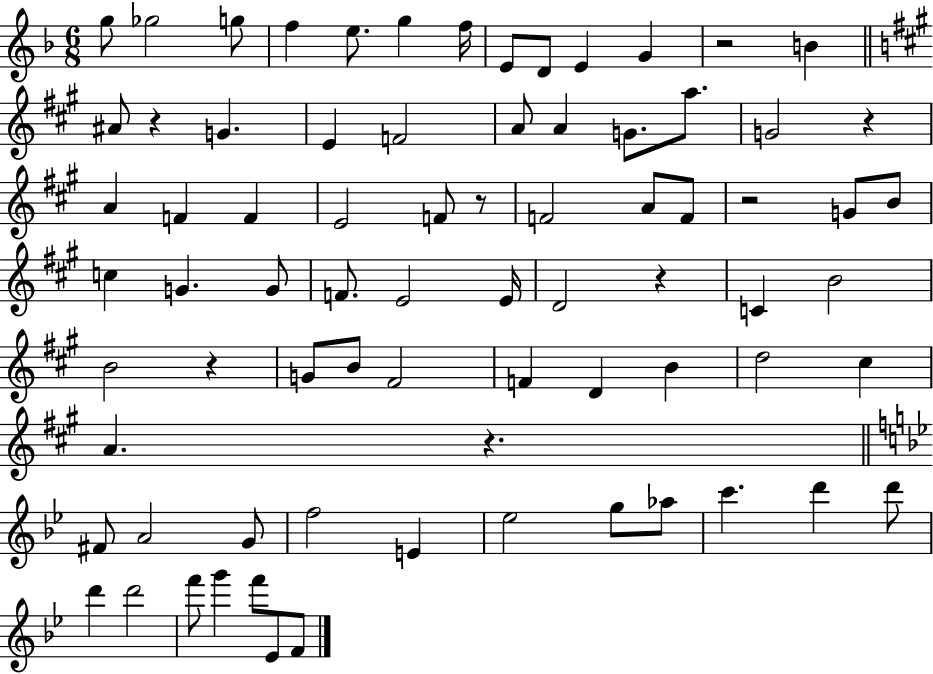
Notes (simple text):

G5/e Gb5/h G5/e F5/q E5/e. G5/q F5/s E4/e D4/e E4/q G4/q R/h B4/q A#4/e R/q G4/q. E4/q F4/h A4/e A4/q G4/e. A5/e. G4/h R/q A4/q F4/q F4/q E4/h F4/e R/e F4/h A4/e F4/e R/h G4/e B4/e C5/q G4/q. G4/e F4/e. E4/h E4/s D4/h R/q C4/q B4/h B4/h R/q G4/e B4/e F#4/h F4/q D4/q B4/q D5/h C#5/q A4/q. R/q. F#4/e A4/h G4/e F5/h E4/q Eb5/h G5/e Ab5/e C6/q. D6/q D6/e D6/q D6/h F6/e G6/q F6/e Eb4/e F4/e